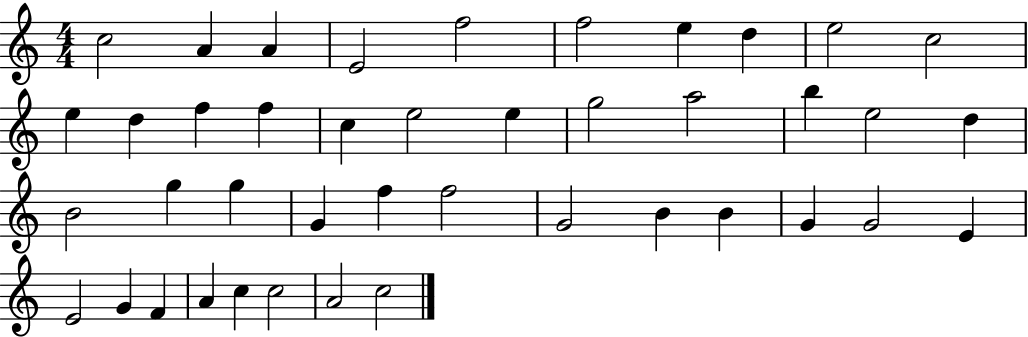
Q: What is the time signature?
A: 4/4